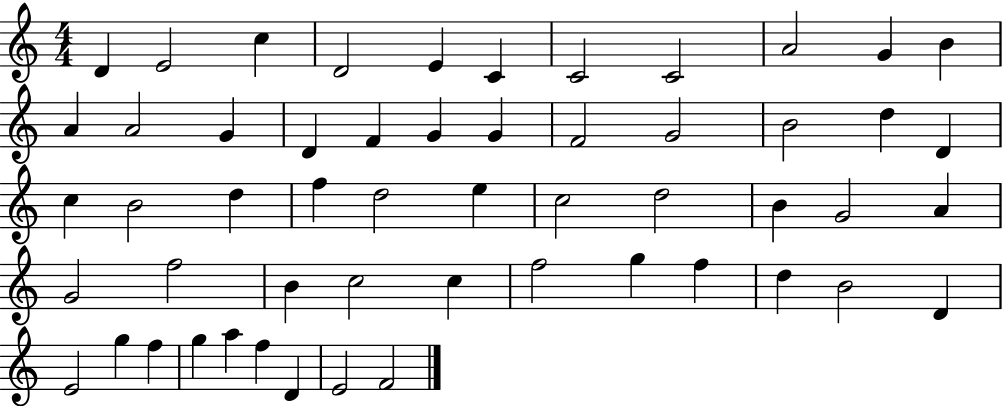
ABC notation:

X:1
T:
M:4/4
L:1/8
K:C
D2 E4 c2 | D4 E2 C2 | C4 C4 | A4 G2 B2 |
A2 A4 G2 | D2 F2 G2 G2 | F4 G4 | B4 d2 D2 |
c2 B4 d2 | f2 d4 e2 | c4 d4 | B2 G4 A2 |
G4 f4 | B2 c4 c2 | f4 g2 f2 | d2 B4 D2 |
E4 g2 f2 | g2 a2 f2 D2 | E4 F4 |]